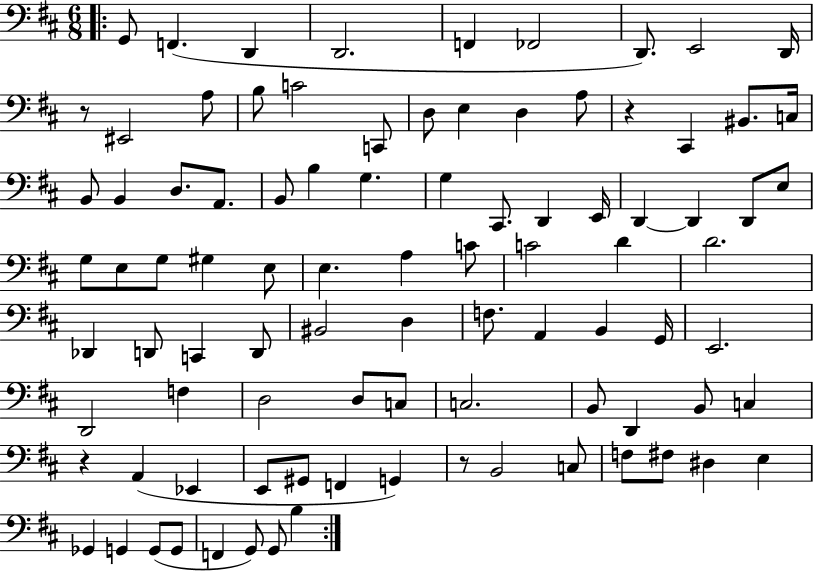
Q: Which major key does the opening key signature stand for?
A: D major